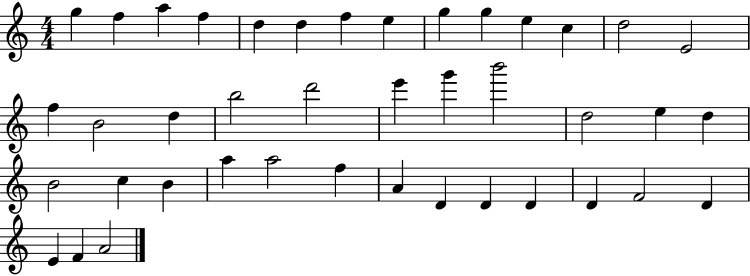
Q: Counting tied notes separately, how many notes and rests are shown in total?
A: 41